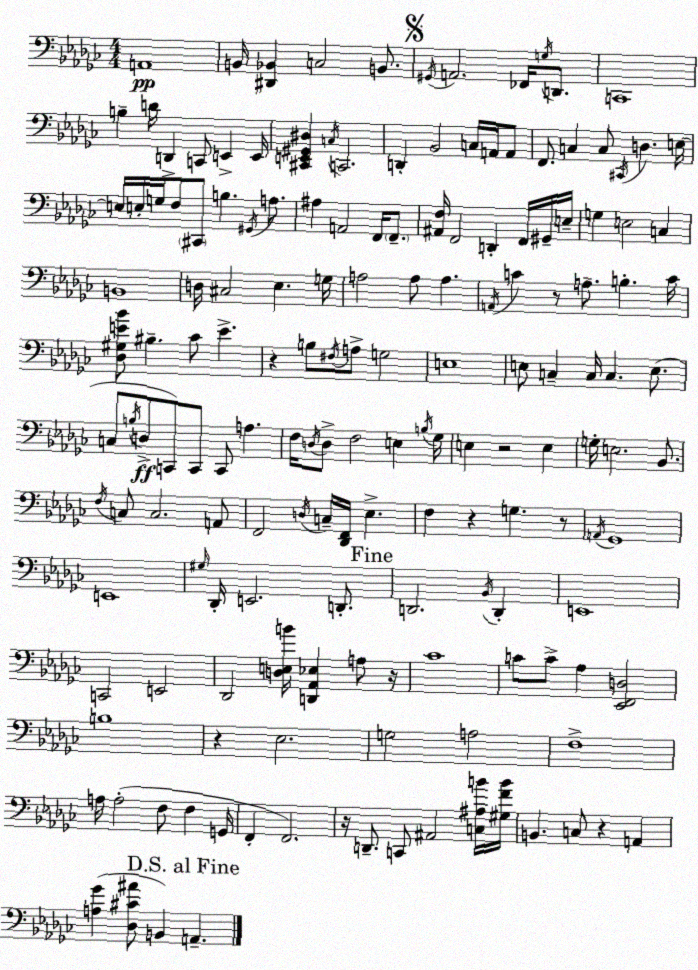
X:1
T:
M:4/4
L:1/8
K:Ebm clef=bass
!pp!=A,,8 | =B,,/2 [^D,,_B,,]2 =C,4 =B,,3/2 !segno!| {/^G,,/2} =A,,6 _F,,/2 {/=G,/2} =D,,3/2 | =C,,8 |
!tenuto!=B,2 =D/2 !accent!=D,,2 =C,, !accent!=E,,2 =E,,/2 | [^C,,=E,,^G,,^D,]2 {/=C,/2} =C,,6 | .=D,,2 B,,4 =C,/2 =A,,/2 =A,, | F,,3/2 =C,2 =C, {/^C,,/2} =D,3 =E,/2- |
=E,/2 .=E,/2 =G,/2 F, ^C,, =B,3 {/^G,,/2} =A,3/2 | ^A,2 =A,,4 F,,/2 !tenuto!F,,3/2 | [^A,,F,]/2 F,,4 .=D,,2 F,,/2 !tenuto!^G,,/2 !tenuto!=E,/2 | =G,2 =E,4 =C,2 |
=B,,8 | =D,/2 ^C,4 E,3 =G,/2 | =A,4 =A, =A,3 | {/=A,,/2} =C2 z !tenuto!=A,3/2 .=B,3 =C/2 |
[D,^G,=EB] !tenuto!^B,3 C !accent!=E3 | z2 =B, {/^F,/2} !accent!=A, =G,4 | =E,8 | =E, !tenuto!=C,2 =C,/2 =C,3 (=E,3/2 |
=C, {/=B,/2} !ff!!accent!=D, =C,,) =C,, =C,, =A,3 | F,/2 {/=D,/2} !accent!=D, F,4 =E,2 {/=B,/2} G,/2 | =E,2 z4 =E,2 | .=G,/2 =E,6 B,,3/2 |
{/F,/2} =C, =C,6 =A,, | F,,4 {/=D,/2} !tenuto!=C,/2 [_D,,F,,]/2 !accent!E,3 | F,2 z2 =G,3 z | {/=A,,/2} G,,8 |
=E,,8 | {^G,/2} .D,,/2 =E,,6 .=D,,3/2 "^Fine"| =D,,6 {/B,,/2} .=D,,2 | =E,,8 |
=C,,4 =E,,4 | D,,4 [=D,=E,=B]/2 [=D,,A,,_E,]2 =A, z/2 | C8 | =C !accent!=C A,2 [E,,F,,=D,]4 |
=B,8 | z2 E,6 | =G,4 =A,4 | !accent!F,8 |
=A,/2 (.=A,4 F, F,2 =G,,/2 | .F,,2 F,,6) | z/2 !tenuto!=D,,3/2 =C,, ^A,,4 [=C,^A,=B]/2 [^G,F=B]/2 | =B,,3 =C, z2 =A,,2 |
([=A,G]2 [D,^C^A] =B,,2) !tenuto!=A,,3 "^D.S. al Fine"|]